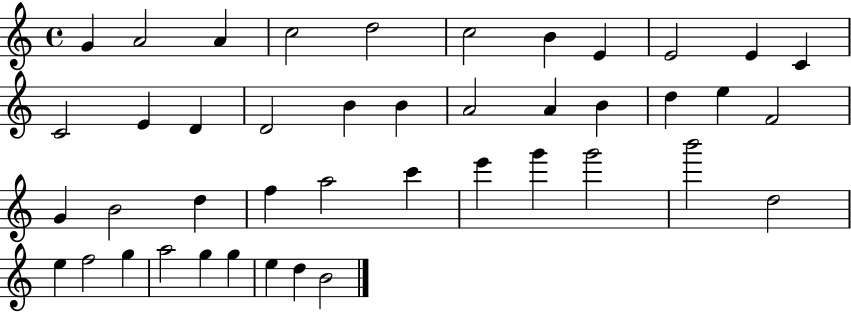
G4/q A4/h A4/q C5/h D5/h C5/h B4/q E4/q E4/h E4/q C4/q C4/h E4/q D4/q D4/h B4/q B4/q A4/h A4/q B4/q D5/q E5/q F4/h G4/q B4/h D5/q F5/q A5/h C6/q E6/q G6/q G6/h B6/h D5/h E5/q F5/h G5/q A5/h G5/q G5/q E5/q D5/q B4/h